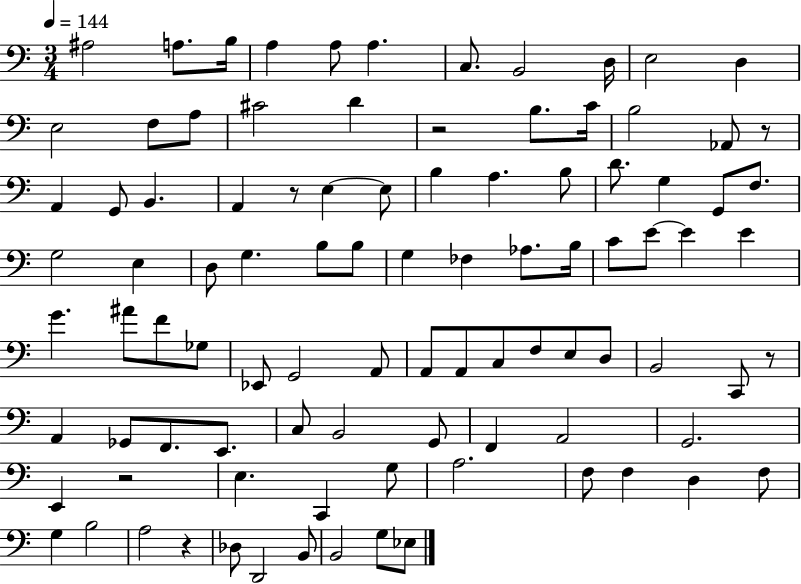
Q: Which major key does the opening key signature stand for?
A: C major